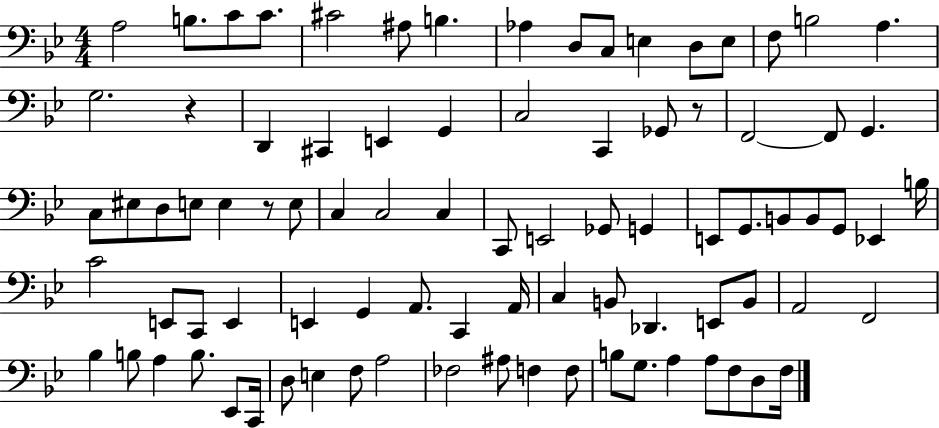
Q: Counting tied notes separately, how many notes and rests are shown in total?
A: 87